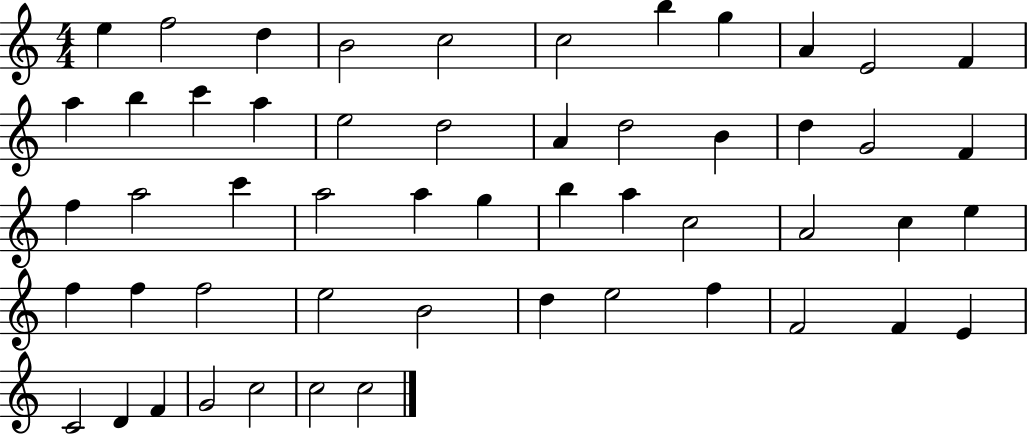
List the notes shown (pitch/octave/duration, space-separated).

E5/q F5/h D5/q B4/h C5/h C5/h B5/q G5/q A4/q E4/h F4/q A5/q B5/q C6/q A5/q E5/h D5/h A4/q D5/h B4/q D5/q G4/h F4/q F5/q A5/h C6/q A5/h A5/q G5/q B5/q A5/q C5/h A4/h C5/q E5/q F5/q F5/q F5/h E5/h B4/h D5/q E5/h F5/q F4/h F4/q E4/q C4/h D4/q F4/q G4/h C5/h C5/h C5/h